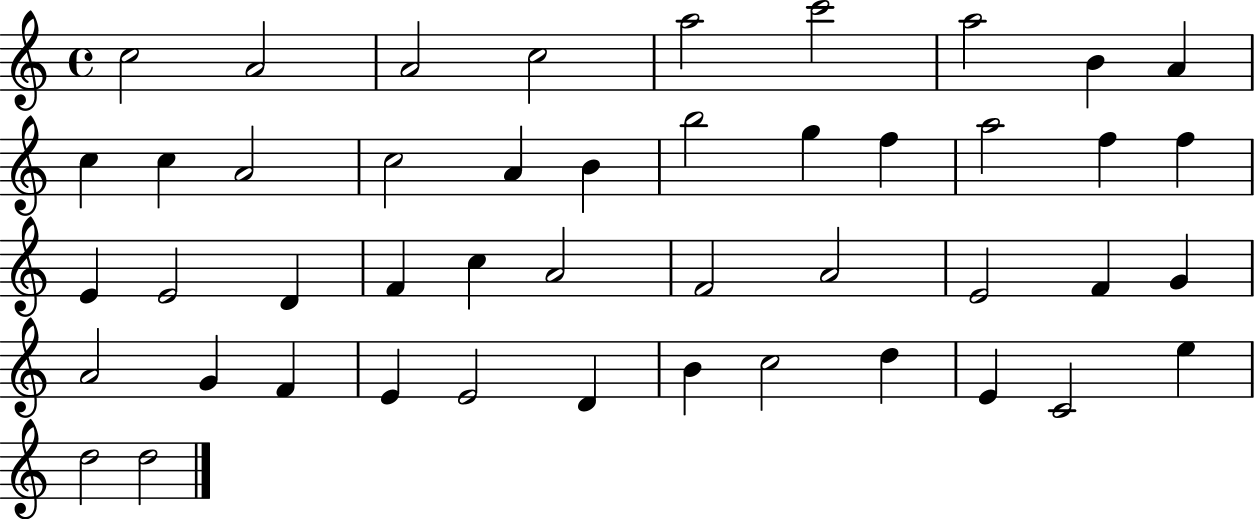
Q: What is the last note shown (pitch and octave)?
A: D5